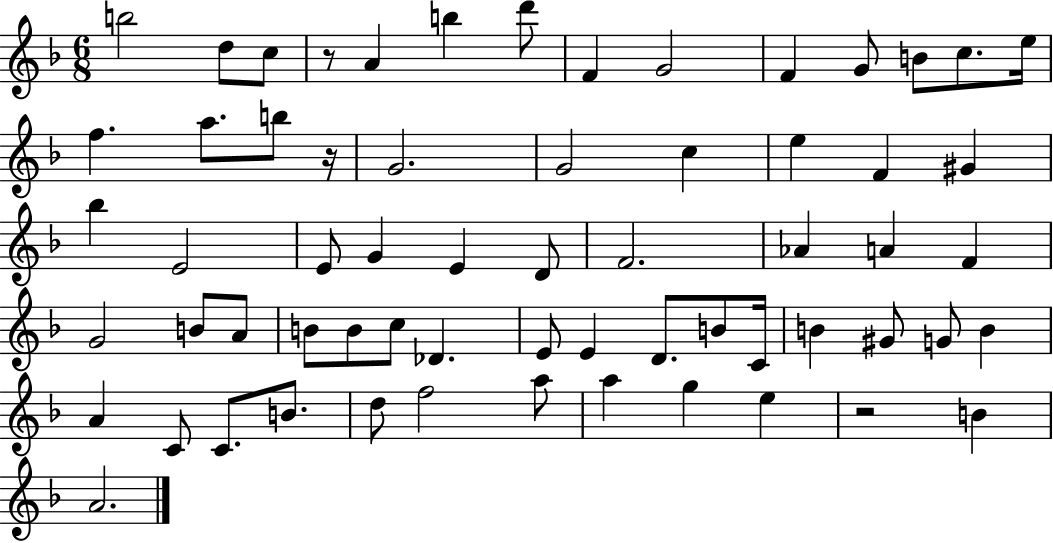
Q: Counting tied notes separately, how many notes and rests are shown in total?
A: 63